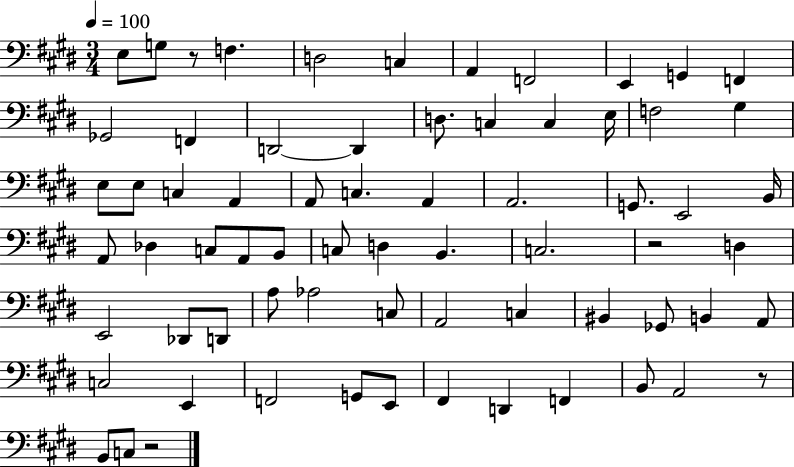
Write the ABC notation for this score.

X:1
T:
M:3/4
L:1/8
Q:1/4=100
K:E clef=bass
E, =G, z =F,3 | =D,4 =C,2 | A,,2 =F,,4 | E,,2 =G,,2 =F,,2 |
_G,,4 =F,,2 | =D,,4- =D,,2 | =D,3/2 =C,2 =C,2 E,/2 | =F,4 G,2 |
E, E, =C,2 A,,2 | A,, =C,3 A,,2 | A,,6 | =G,,3/2 E,,4 B,,/2 |
A,, _D,2 =C, A,, B,, | =C, =D,2 B,,3 | =C,6 | z4 =D,2 |
E,,4 _D,, =D,, | A, _A,4 =C, | A,,4 =C,2 | ^B,,2 _G,, =B,,2 A,, |
=C,4 E,,2 | =F,,4 =G,, E,, | F,,2 =D,,2 =F,,2 | B,, A,,4 z |
B,, =C, z4 |]